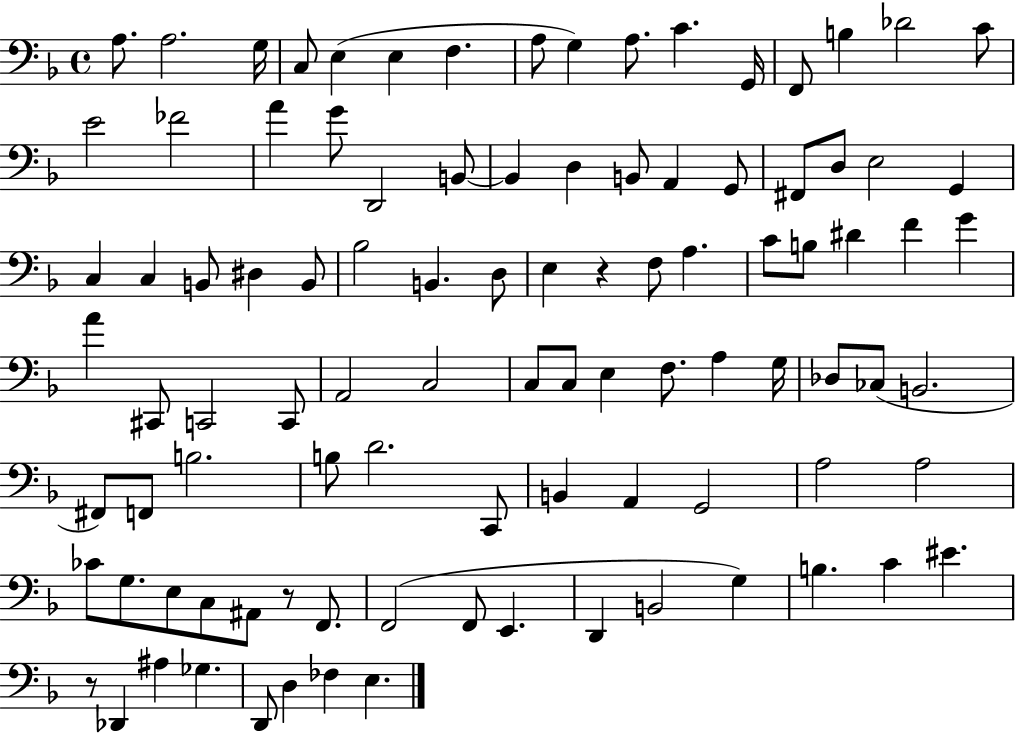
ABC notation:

X:1
T:
M:C
L:1/8
K:F clef=bass
A,3/2 A,6 G,/2 | C, (E,2 E,2 F,3 | A, G,2) A,3/2 C3 G,,/2 | F,, =B,2 _D4 C |
E4 _F4 | A2 G D,,4 =B,,- | =B,,2 D,2 =B,, A,,2 G,, | ^F,, D, E,4 G,,2 |
C,2 C,2 =B,, ^D,2 =B,, | B,4 =B,,3 D, | E,2 z2 F, A,3 | C =B, ^D2 F2 G2 |
A2 ^C,, =C,,4 =C,, | A,,4 C,4 | C, C, E,2 F,3/2 A,2 G,/2 | _D, (_C, =B,,6 |
^F,,) =F,, =B,6 | =B, D6 C,, | =B,,2 A,,2 G,,4 | A,4 A,4 |
_C G,3/2 E, =C, ^A,, z F,,3/2 | (F,,4 F,, E,,3 | D,,2 =B,,4 G,2) | =B,3 C2 ^E3 |
z _D,,2 ^A,2 _G,3 | D,, D,2 _F,2 E,3 |]